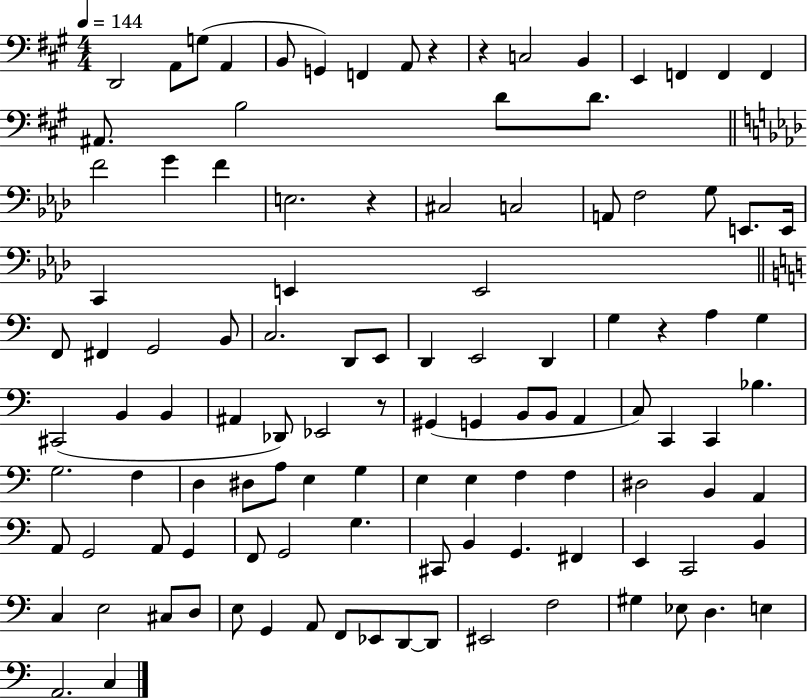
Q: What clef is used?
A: bass